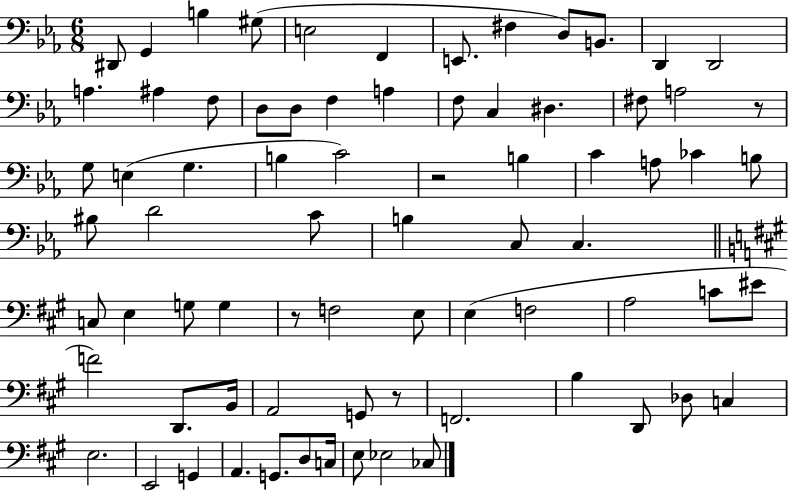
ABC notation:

X:1
T:
M:6/8
L:1/8
K:Eb clef=bass
^D,, G,,2 =B,2 (^G, | =E,4 F,,2 | =E,,3/2 ^F,2 D,) =B,,3/2 | D,,2 D,,4 |
=A,3 ^A,2 F, | D, D, F,2 =A,2 | F, C,2 ^D,3 | ^F, =A,4 z |
G, (=E,2 G,3 | =B,2 C4) | z4 =B,2 | C2 =A, _C2 =B, |
^B, D4 C | =B,2 C, C,3 ||
K:A clef=bass
=C, E,2 =G, =G,2 | z =F,4 E, | (E,2 =F,4 | A,4 =C ^E |
=F4) D,,3/2 B,,/2 | A,,4 =G,, z | =F,,6 | B,2 D,, _D, =C,2 |
E,6 | E,,4 =G,,2 | A,,3 =G,,3/2 D, =C,/2 | E, _E,4 _C, |]